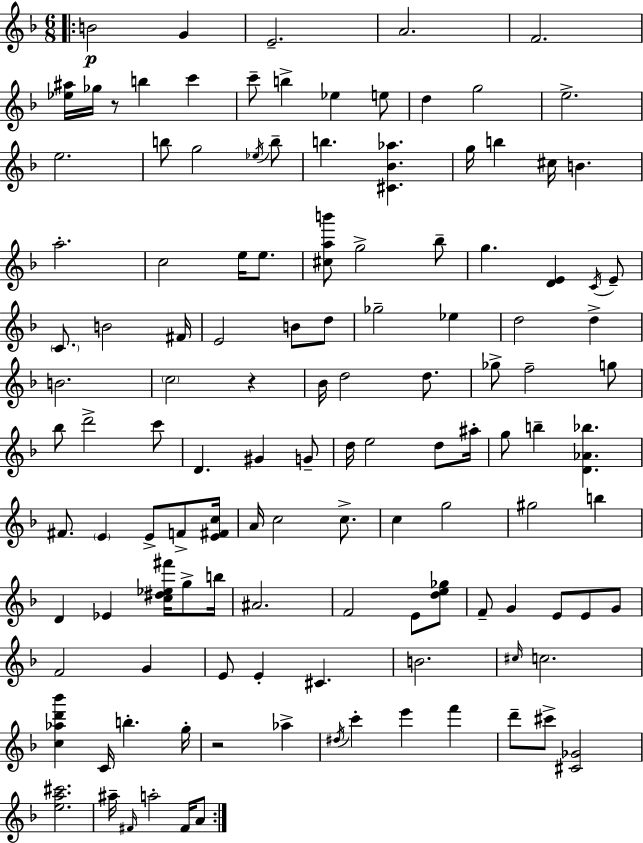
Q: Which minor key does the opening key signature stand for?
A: D minor